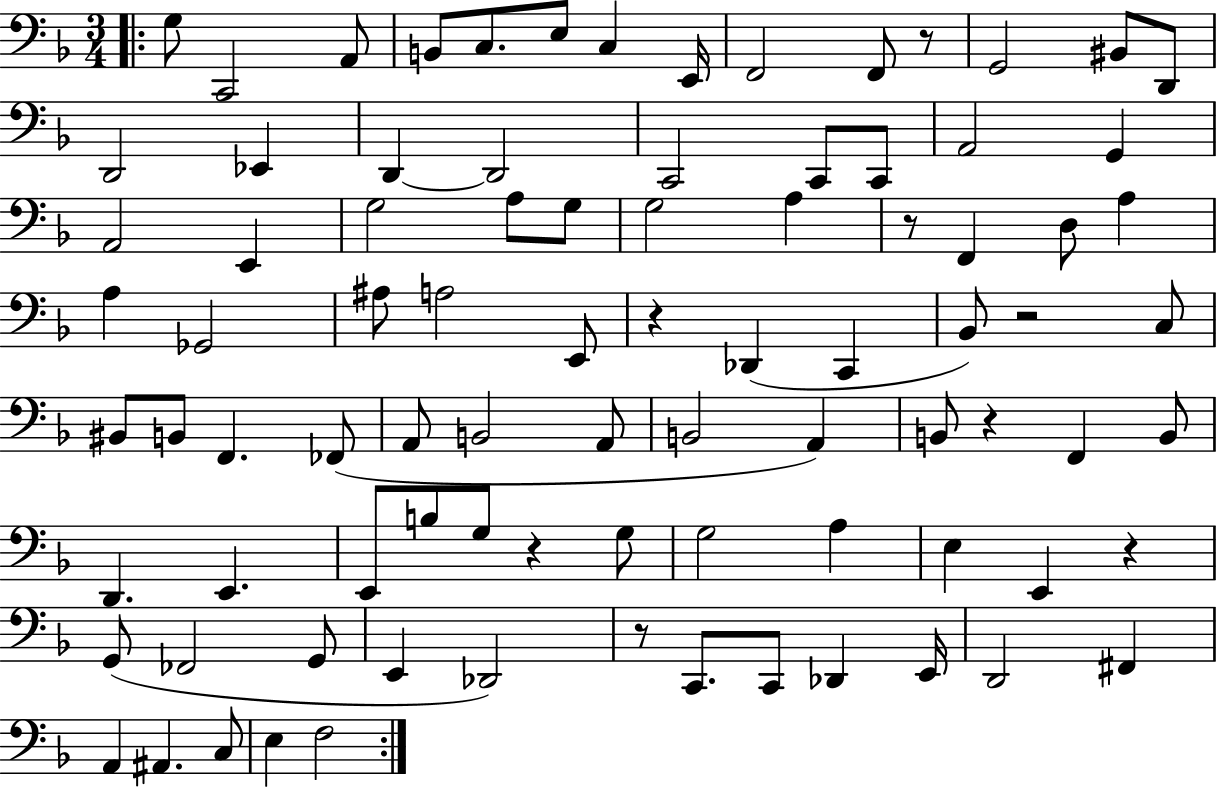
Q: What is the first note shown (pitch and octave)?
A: G3